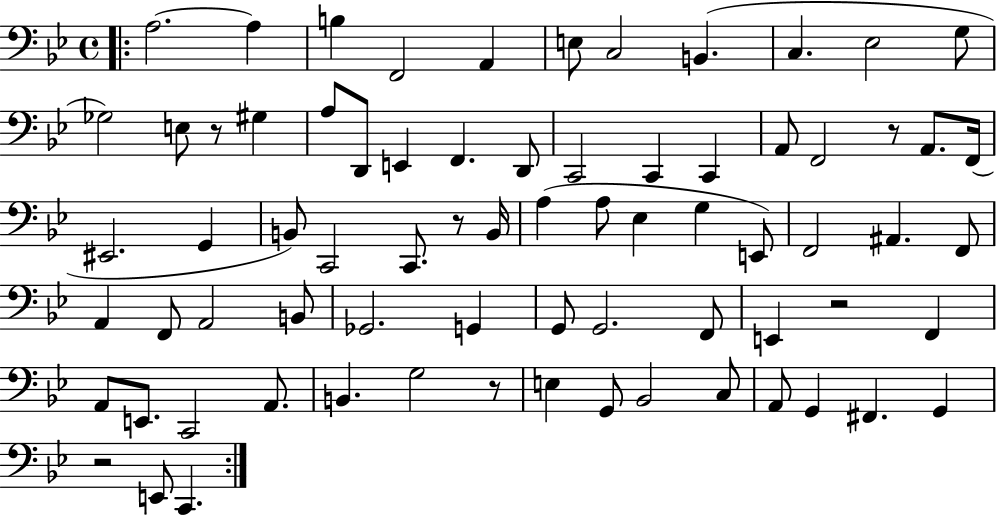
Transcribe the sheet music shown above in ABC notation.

X:1
T:
M:C
L:1/8
K:Bb clef=bass
|: A,6- A,2 | =B,2 F,,4 A,,2 | =E, C,4 (=B,,3 | C,3 E,4 G, |
_G,4) =E, z ^G,2 | A, D,, =E,,2 F,,3 D,, | C,,4 C,,2 C,,2 | A,, F,,4 z A,,3/2 (F,,/2 |
^E,,6 G,,2 | =B,,) C,,4 C,,3/2 z =B,,/2 | (A,2 A, E,2 G,2 =E,,) | F,,4 ^A,,3 F,, |
A,,2 F,, A,,4 =B,, | _G,,6 =G,,2 | G,, G,,6 F,, | =E,,2 z4 F,,2 |
A,, =E,,3/2 C,,4 A,,3/2 | =B,,3 G,4 z | =E,2 G,, B,,4 C, | A,, G,,2 ^F,,3 G,,2 |
z4 =E,, C,,3 :|